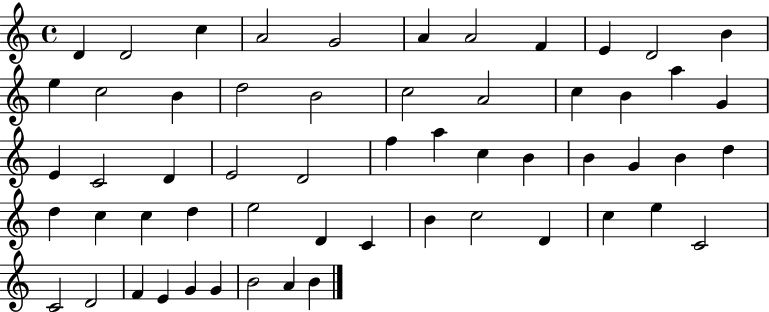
D4/q D4/h C5/q A4/h G4/h A4/q A4/h F4/q E4/q D4/h B4/q E5/q C5/h B4/q D5/h B4/h C5/h A4/h C5/q B4/q A5/q G4/q E4/q C4/h D4/q E4/h D4/h F5/q A5/q C5/q B4/q B4/q G4/q B4/q D5/q D5/q C5/q C5/q D5/q E5/h D4/q C4/q B4/q C5/h D4/q C5/q E5/q C4/h C4/h D4/h F4/q E4/q G4/q G4/q B4/h A4/q B4/q